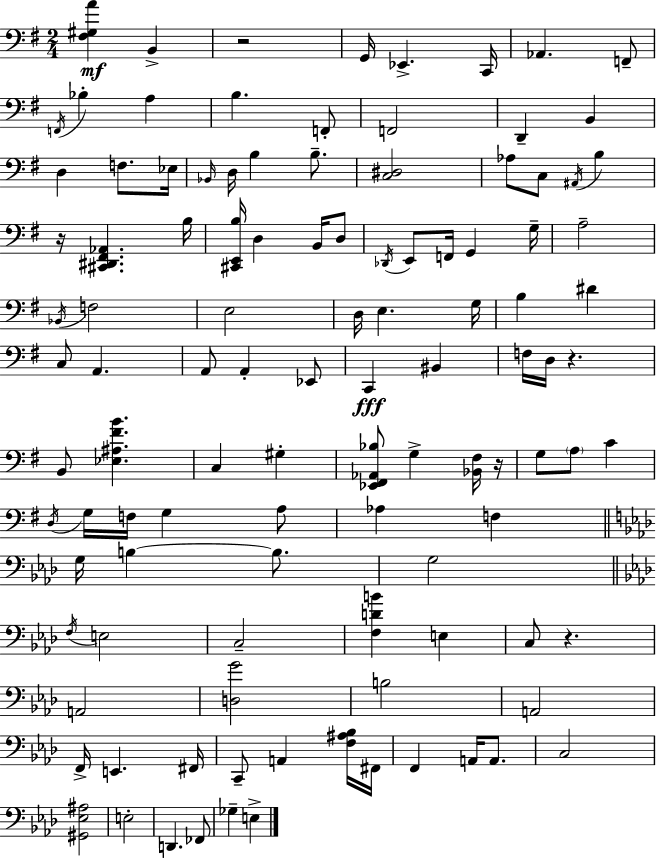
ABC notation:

X:1
T:
M:2/4
L:1/8
K:Em clef=bass
!mf![F,^G,A]2 !accent!B,,2 | z4 | G,,/2 !accent!_E,,3 C,,/2 | _A,,3 !tenuto!=F,, |
{/=F,,/2} ._B,2 A,2 | B,3 .=F,, | =F,,4 | !tenuto!D,,2 B,,2 |
D,2 =F,3/2 _E,/2 | {_B,,/2} D,/2 =B,2 !tenuto!=B,3/2 | [C,^D,]4 | _A, C, {/^A,,/2} B,2 |
z/2 [^C,,^D,,F,,_A,,]3 B,/2 | [^C,,E,,B,]/2 D,2 B,,/2 D, | {/_D,,/2} E,, =F,,/2 G,,2 !tenuto!G,/2 | !tenuto!A,4 |
{/_B,,/2} =F,4 | E,4 | D,/2 E,3 G,/2 | B,2 ^D2 |
C, A,,3 | A,, .A,,2 _E,, | !fff!C,,2 ^B,,2 | =F,/2 D,/2 z3 |
B,, [_E,^A,FB]3 | C,2 .^G,2 | [_E,,F,,_A,,_B,] !accent!G,2 [_B,,F,]/2 z/2 | G, A, C2 |
{/D,/2} G,/2 =F,/2 G,2 A, | _A,2 =F,2 ||
K:Fm clef=bass
G,/2 =B,2- =B,3/2 | G,4 ||
K:Ab clef=bass
{/F,/2} =E,4 | !tenuto!C,4 | [F,=D=B]2 =E,2 | C, z3 |
=A,,4 | [=D,G]4 | =B,4 | =A,,4 |
!accent!F,,/2 =E,,3 ^F,,/2 | !tenuto!C,, =A,,2 [F,^A,B,]/2 ^F,,/2 | F,,2 =A,,/2 =A,,3/2 | C,4 |
[^G,,E,^A,]4 | .=E,4 | =D,,3 _F,, | !tenuto!_G,2 !accent!=E,2 |]